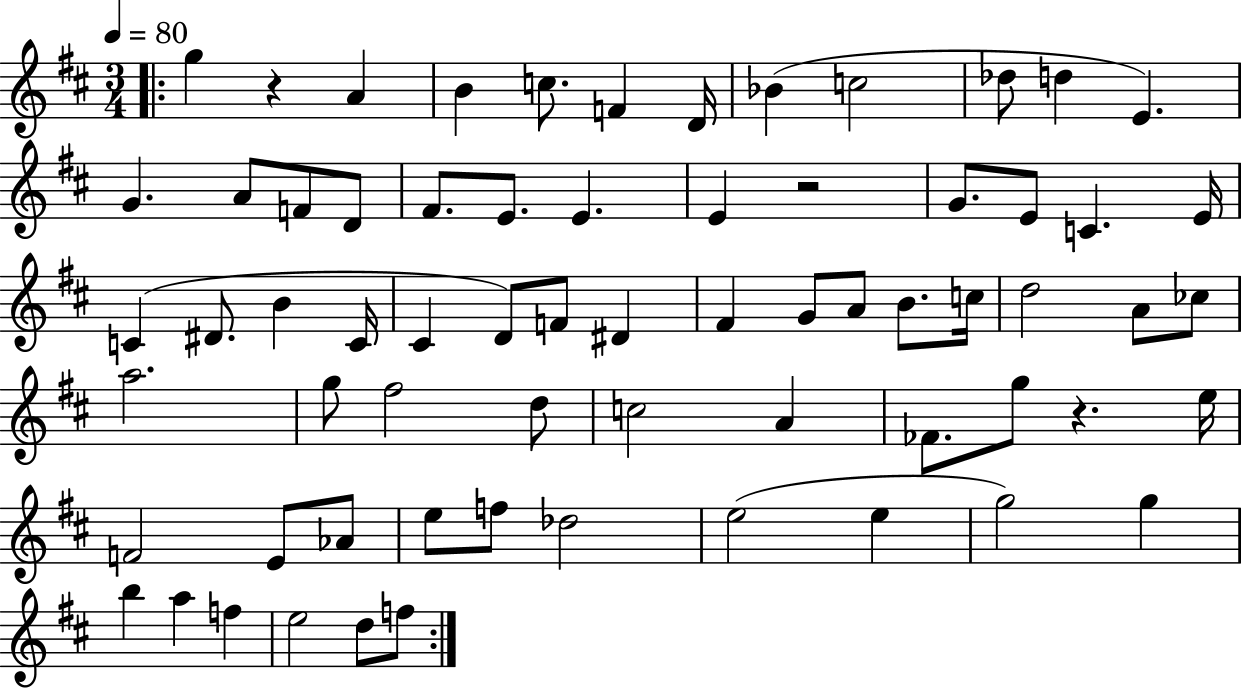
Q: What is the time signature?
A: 3/4